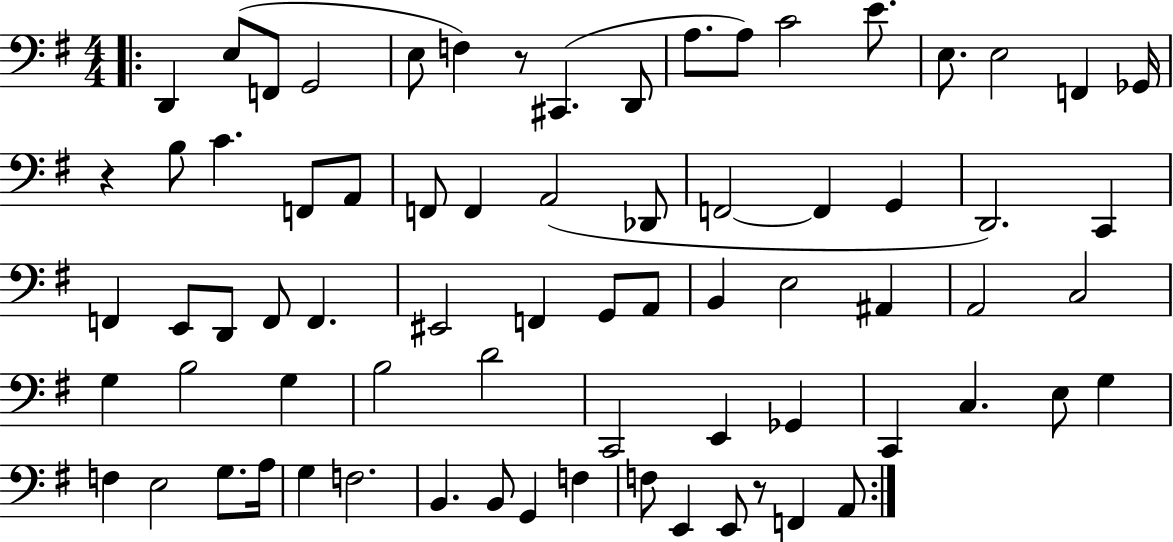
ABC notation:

X:1
T:
M:4/4
L:1/8
K:G clef=bass
|: D,,2 (E, =F,, G,,4 | E, =F,2) z (^C,,3 D,, | A,3/2 A,) C4 E3/2 | E,3/2 E,4 =F,,2 _G,,/2 |
z2 B, C3 =F,, A,, | =F,, =F,,2 (A,,4 _D,, | =F,,4- =F,,2 G,,2 | D,,6) C,,2 |
=F,,2 E,, D,, =F,, =F,,3 | ^E,,4 =F,,2 G,, A,, | B,,2 E,4 ^A,,2 | A,,4 C,4 |
G,2 B,4 G,2 | B,4 D4 | C,,4 E,,2 _G,,2 | C,,2 C,3 E, G,2 |
=F,2 E,4 G,3/2 A,/2 | G,2 =F,6 | B,,3 B,, G,,2 =F,2 | =F, E,,2 E,, z =F,,2 A,, :|